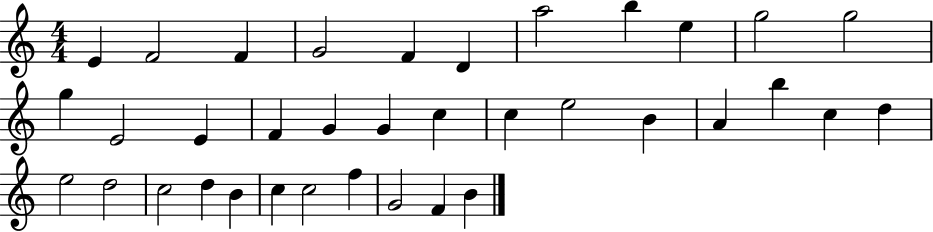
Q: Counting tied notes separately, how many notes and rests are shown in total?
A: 36